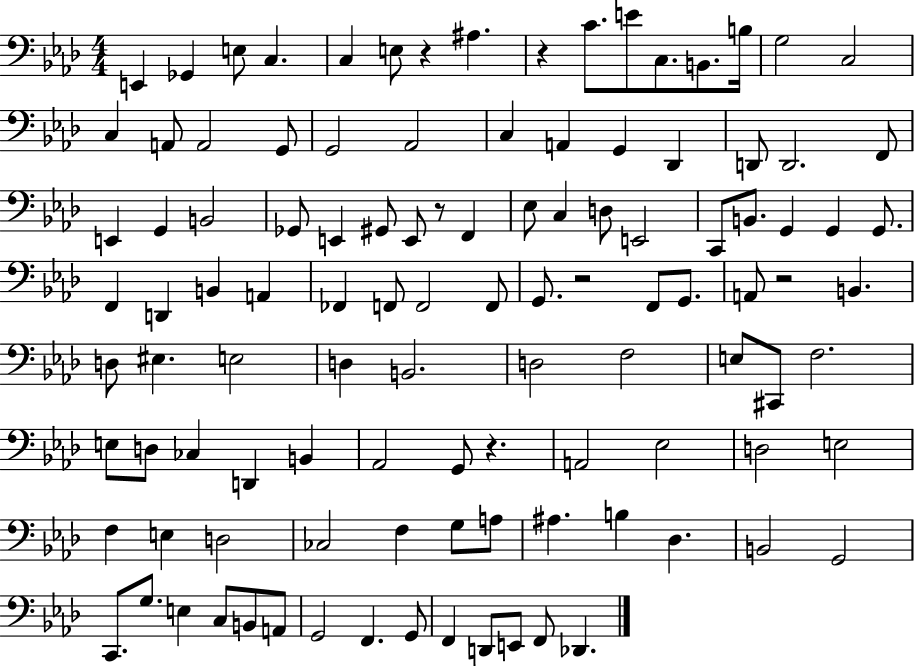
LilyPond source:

{
  \clef bass
  \numericTimeSignature
  \time 4/4
  \key aes \major
  e,4 ges,4 e8 c4. | c4 e8 r4 ais4. | r4 c'8. e'8 c8. b,8. b16 | g2 c2 | \break c4 a,8 a,2 g,8 | g,2 aes,2 | c4 a,4 g,4 des,4 | d,8 d,2. f,8 | \break e,4 g,4 b,2 | ges,8 e,4 gis,8 e,8 r8 f,4 | ees8 c4 d8 e,2 | c,8 b,8. g,4 g,4 g,8. | \break f,4 d,4 b,4 a,4 | fes,4 f,8 f,2 f,8 | g,8. r2 f,8 g,8. | a,8 r2 b,4. | \break d8 eis4. e2 | d4 b,2. | d2 f2 | e8 cis,8 f2. | \break e8 d8 ces4 d,4 b,4 | aes,2 g,8 r4. | a,2 ees2 | d2 e2 | \break f4 e4 d2 | ces2 f4 g8 a8 | ais4. b4 des4. | b,2 g,2 | \break c,8. g8. e4 c8 b,8 a,8 | g,2 f,4. g,8 | f,4 d,8 e,8 f,8 des,4. | \bar "|."
}